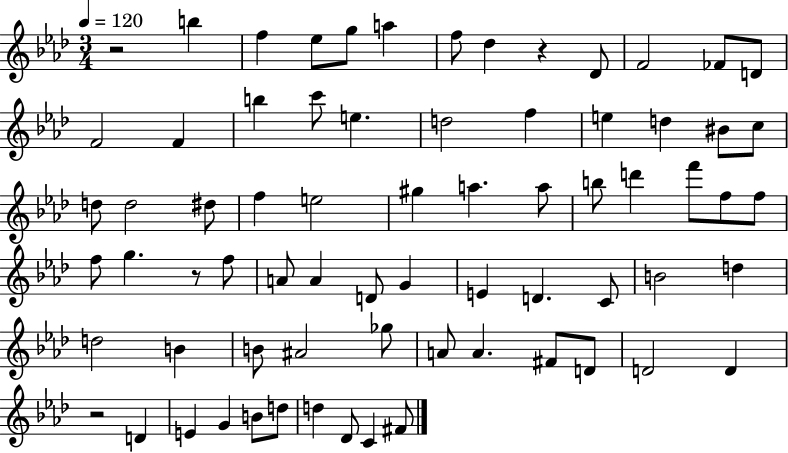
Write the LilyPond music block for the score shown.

{
  \clef treble
  \numericTimeSignature
  \time 3/4
  \key aes \major
  \tempo 4 = 120
  r2 b''4 | f''4 ees''8 g''8 a''4 | f''8 des''4 r4 des'8 | f'2 fes'8 d'8 | \break f'2 f'4 | b''4 c'''8 e''4. | d''2 f''4 | e''4 d''4 bis'8 c''8 | \break d''8 d''2 dis''8 | f''4 e''2 | gis''4 a''4. a''8 | b''8 d'''4 f'''8 f''8 f''8 | \break f''8 g''4. r8 f''8 | a'8 a'4 d'8 g'4 | e'4 d'4. c'8 | b'2 d''4 | \break d''2 b'4 | b'8 ais'2 ges''8 | a'8 a'4. fis'8 d'8 | d'2 d'4 | \break r2 d'4 | e'4 g'4 b'8 d''8 | d''4 des'8 c'4 fis'8 | \bar "|."
}